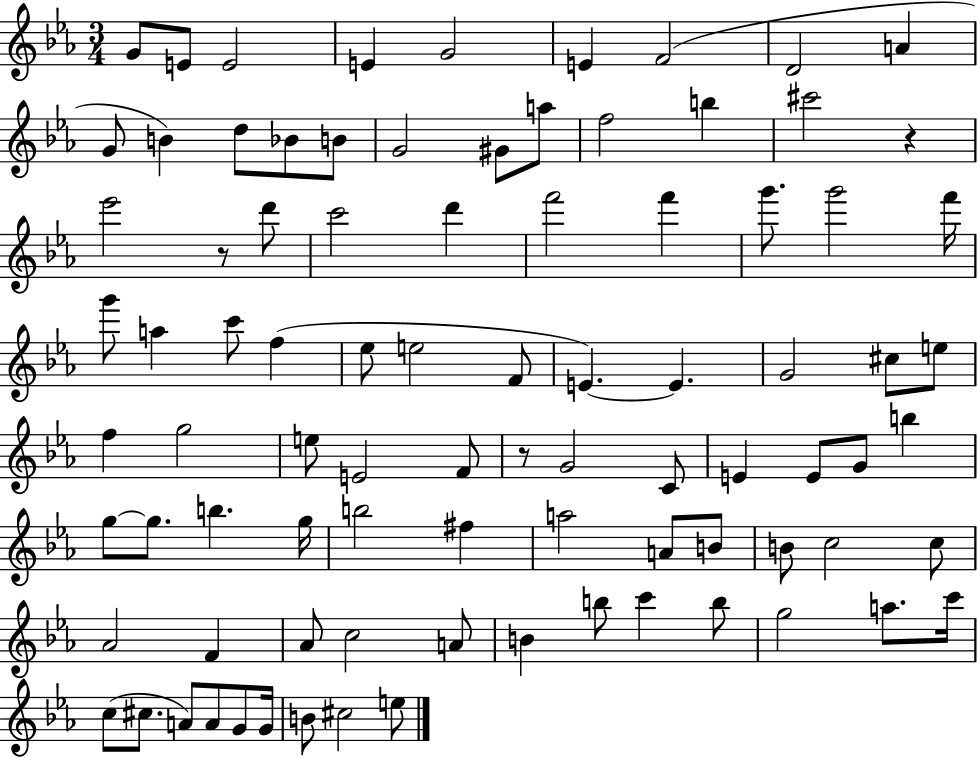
X:1
T:
M:3/4
L:1/8
K:Eb
G =E =E4 | =E2 G4 | =E2 (F4 | D4 =A2 |
G =B2) d _B =B | G4 ^G =a | f4 =b2 | ^c'4 z2 |
e'4 z d' | c'4 d'2 | f'4 f'2 | g'3/2 g'4 f'/2 |
g' =a2 c' (f2 | e =e4 F | =E3-) =E3 | G4 ^c =e |
f2 g4 | =e =E4 F | z G4 C | =E2 =E G =b2 |
g- g3/2 =b3 g/2 | =b4 ^f2 | =a4 =A =B | =B c4 c |
A4 F2 | A c4 =A | =B2 =b c'2 =b | g4 =a3/2 c'/2 |
(c ^c3/2 =A) =A G G/2 | =B ^c4 =e |]